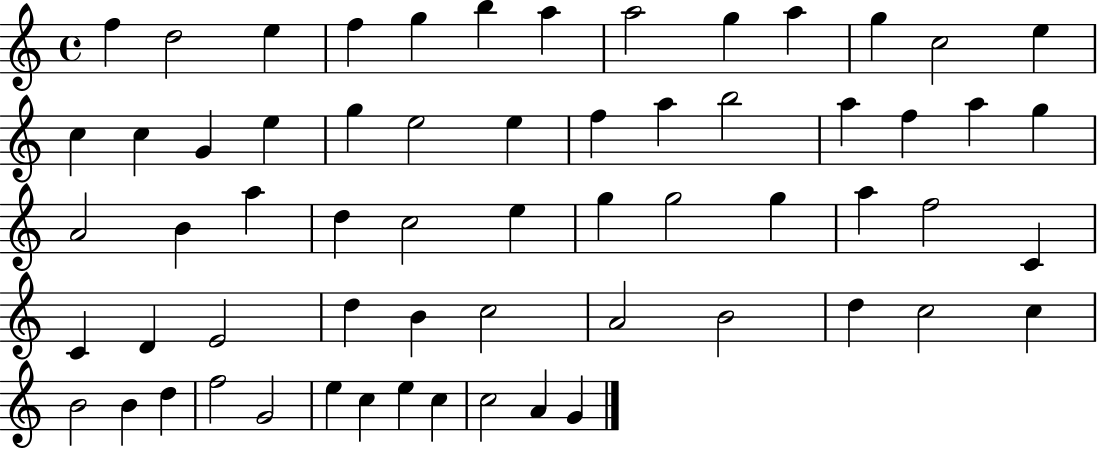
F5/q D5/h E5/q F5/q G5/q B5/q A5/q A5/h G5/q A5/q G5/q C5/h E5/q C5/q C5/q G4/q E5/q G5/q E5/h E5/q F5/q A5/q B5/h A5/q F5/q A5/q G5/q A4/h B4/q A5/q D5/q C5/h E5/q G5/q G5/h G5/q A5/q F5/h C4/q C4/q D4/q E4/h D5/q B4/q C5/h A4/h B4/h D5/q C5/h C5/q B4/h B4/q D5/q F5/h G4/h E5/q C5/q E5/q C5/q C5/h A4/q G4/q